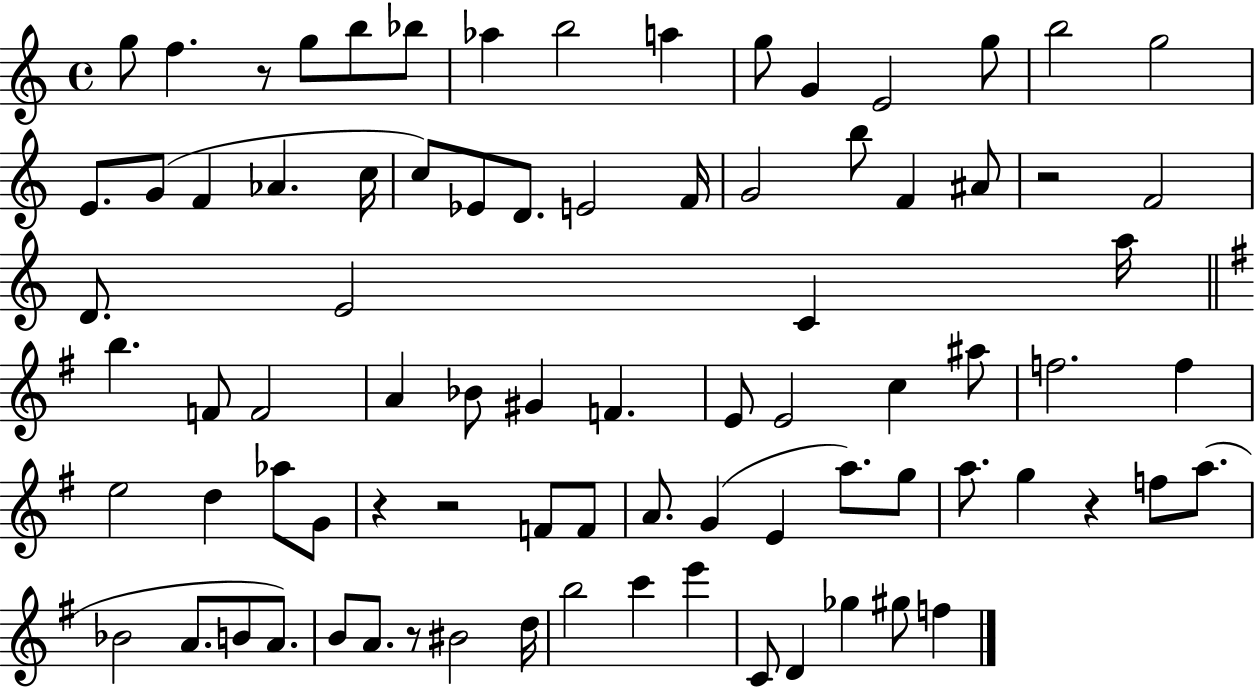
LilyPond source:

{
  \clef treble
  \time 4/4
  \defaultTimeSignature
  \key c \major
  g''8 f''4. r8 g''8 b''8 bes''8 | aes''4 b''2 a''4 | g''8 g'4 e'2 g''8 | b''2 g''2 | \break e'8. g'8( f'4 aes'4. c''16 | c''8) ees'8 d'8. e'2 f'16 | g'2 b''8 f'4 ais'8 | r2 f'2 | \break d'8. e'2 c'4 a''16 | \bar "||" \break \key e \minor b''4. f'8 f'2 | a'4 bes'8 gis'4 f'4. | e'8 e'2 c''4 ais''8 | f''2. f''4 | \break e''2 d''4 aes''8 g'8 | r4 r2 f'8 f'8 | a'8. g'4( e'4 a''8.) g''8 | a''8. g''4 r4 f''8 a''8.( | \break bes'2 a'8. b'8 a'8.) | b'8 a'8. r8 bis'2 d''16 | b''2 c'''4 e'''4 | c'8 d'4 ges''4 gis''8 f''4 | \break \bar "|."
}